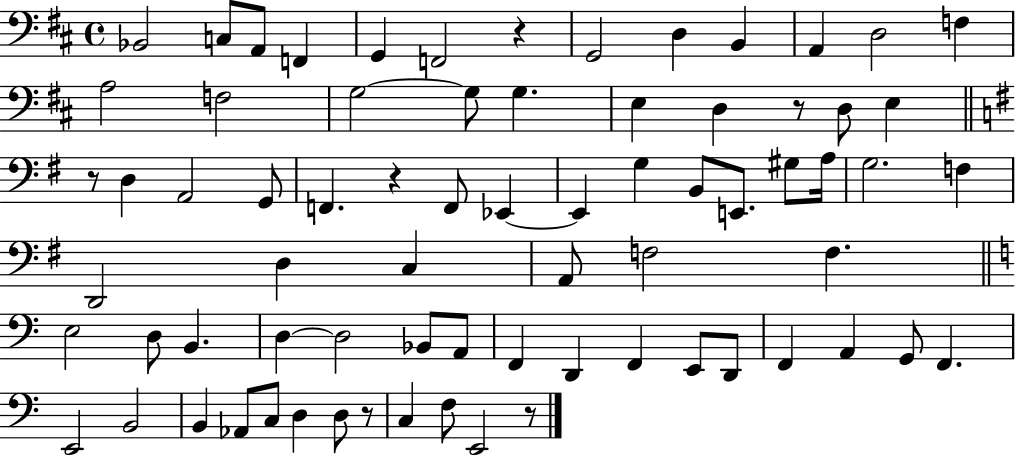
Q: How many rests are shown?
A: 6